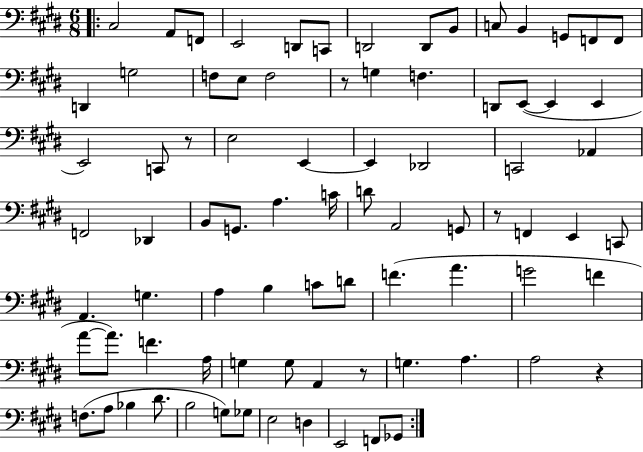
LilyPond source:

{
  \clef bass
  \numericTimeSignature
  \time 6/8
  \key e \major
  \repeat volta 2 { \bar ".|:" cis2 a,8 f,8 | e,2 d,8 c,8 | d,2 d,8 b,8 | c8 b,4 g,8 f,8 f,8 | \break d,4 g2 | f8 e8 f2 | r8 g4 f4. | d,8 e,8~( e,4 e,4 | \break e,2) c,8 r8 | e2 e,4~ | e,4 des,2 | c,2 aes,4 | \break f,2 des,4 | b,8 g,8. a4. c'16 | d'8 a,2 g,8 | r8 f,4 e,4 c,8 | \break a,4. g4. | a4 b4 c'8 d'8 | f'4.( a'4. | g'2 f'4 | \break a'8~ a'8.) f'4. a16 | g4 g8 a,4 r8 | g4. a4. | a2 r4 | \break f8.( a8 bes4 dis'8. | b2 g8) ges8 | e2 d4 | e,2 f,8 ges,8 | \break }
}